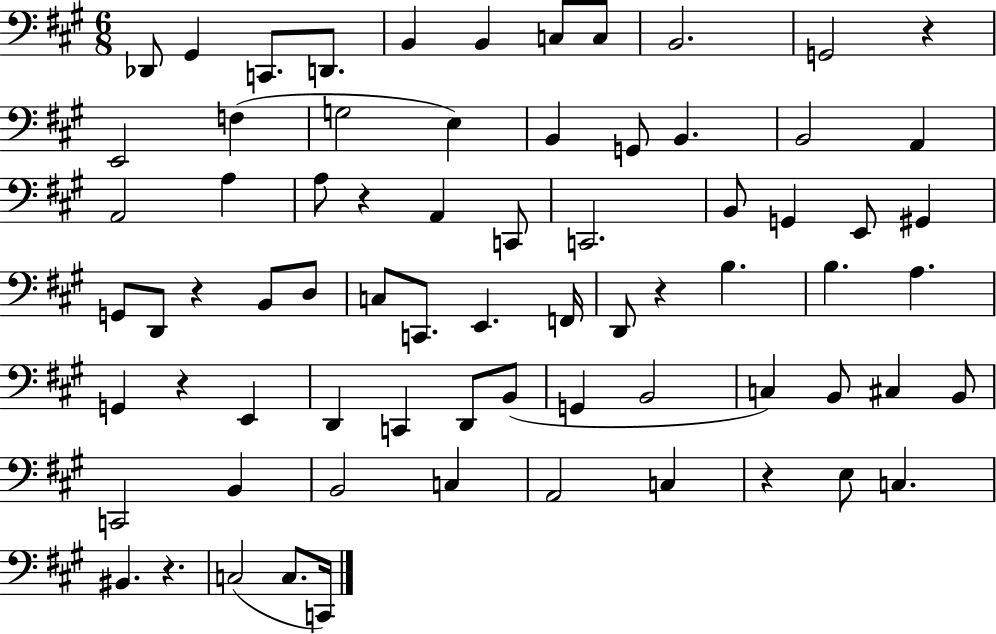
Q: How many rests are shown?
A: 7